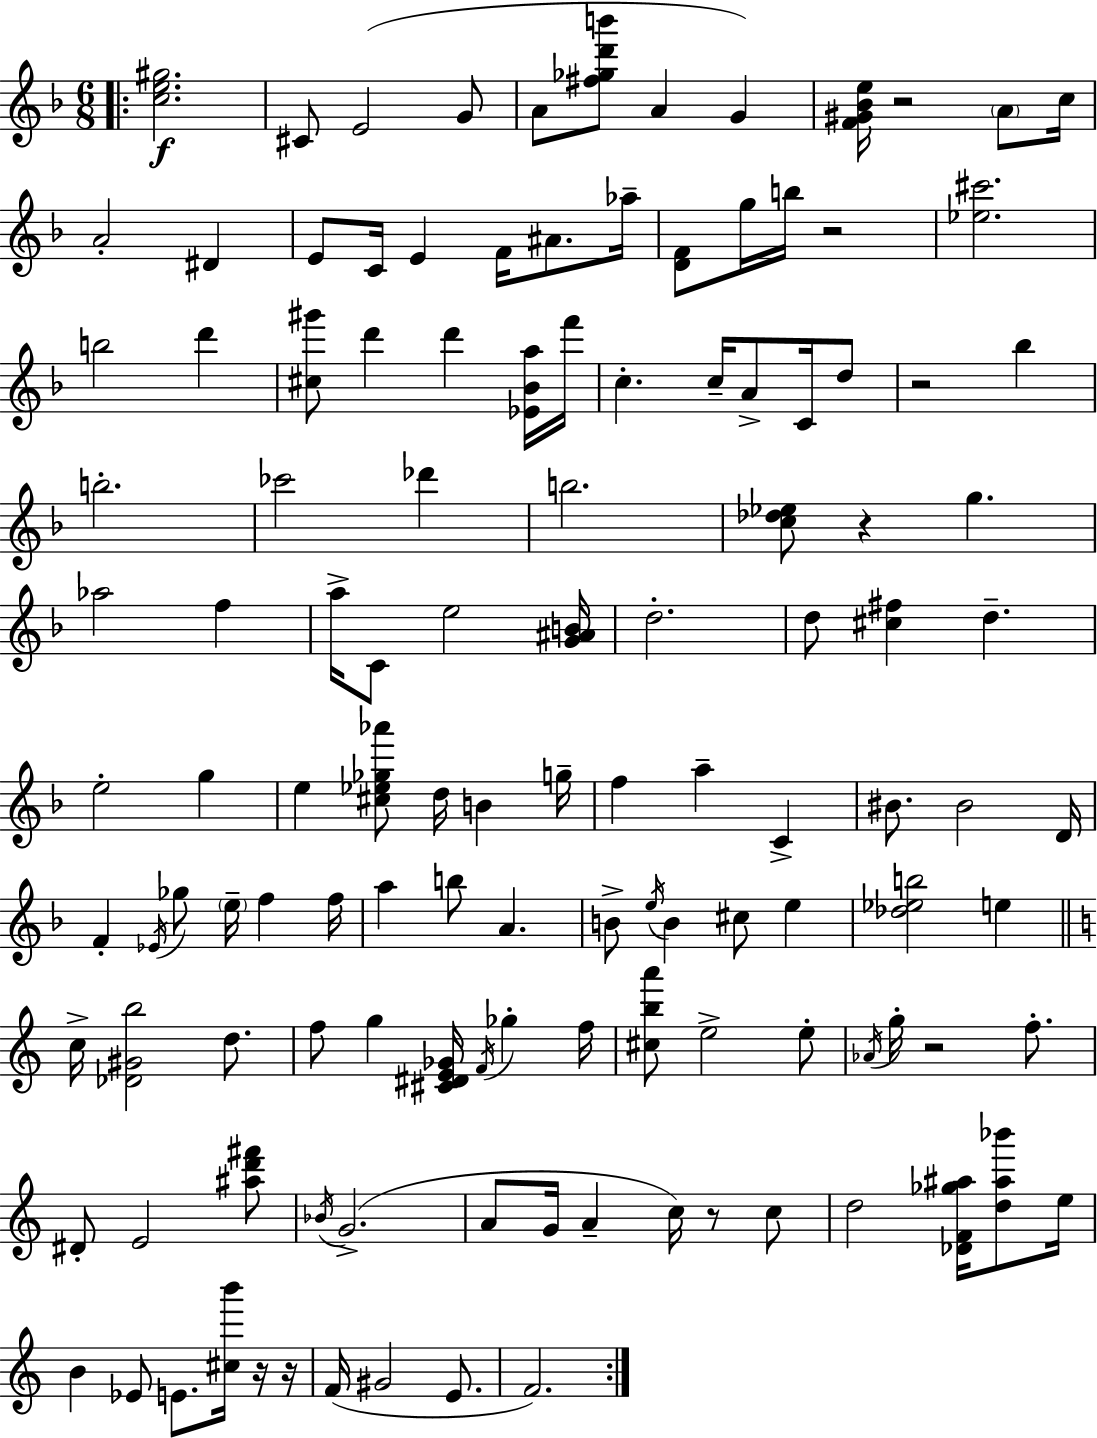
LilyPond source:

{
  \clef treble
  \numericTimeSignature
  \time 6/8
  \key d \minor
  \repeat volta 2 { \bar ".|:" <c'' e'' gis''>2.\f | cis'8 e'2( g'8 | a'8 <fis'' ges'' d''' b'''>8 a'4 g'4) | <f' gis' bes' e''>16 r2 \parenthesize a'8 c''16 | \break a'2-. dis'4 | e'8 c'16 e'4 f'16 ais'8. aes''16-- | <d' f'>8 g''16 b''16 r2 | <ees'' cis'''>2. | \break b''2 d'''4 | <cis'' gis'''>8 d'''4 d'''4 <ees' bes' a''>16 f'''16 | c''4.-. c''16-- a'8-> c'16 d''8 | r2 bes''4 | \break b''2.-. | ces'''2 des'''4 | b''2. | <c'' des'' ees''>8 r4 g''4. | \break aes''2 f''4 | a''16-> c'8 e''2 <g' ais' b'>16 | d''2.-. | d''8 <cis'' fis''>4 d''4.-- | \break e''2-. g''4 | e''4 <cis'' ees'' ges'' aes'''>8 d''16 b'4 g''16-- | f''4 a''4-- c'4-> | bis'8. bis'2 d'16 | \break f'4-. \acciaccatura { ees'16 } ges''8 \parenthesize e''16-- f''4 f''16 | a''4 b''8 a'4. | b'8-> \acciaccatura { e''16 } b'4 cis''8 e''4 | <des'' ees'' b''>2 e''4 | \break \bar "||" \break \key c \major c''16-> <des' gis' b''>2 d''8. | f''8 g''4 <cis' dis' e' ges'>16 \acciaccatura { f'16 } ges''4-. f''16 | <cis'' b'' a'''>8 e''2-> e''8-. | \acciaccatura { aes'16 } g''16-. r2 f''8.-. | \break dis'8-. e'2 <ais'' d''' fis'''>8 | \acciaccatura { bes'16 }( g'2.-> | a'8 g'16 a'4-- c''16) r8 c''8 | d''2 <des' f' ges'' ais''>16 <d'' ais'' bes'''>8 e''16 | \break b'4 ees'8 e'8. <cis'' b'''>16 r16 r16 | f'16( gis'2 e'8. | f'2.) | }
}